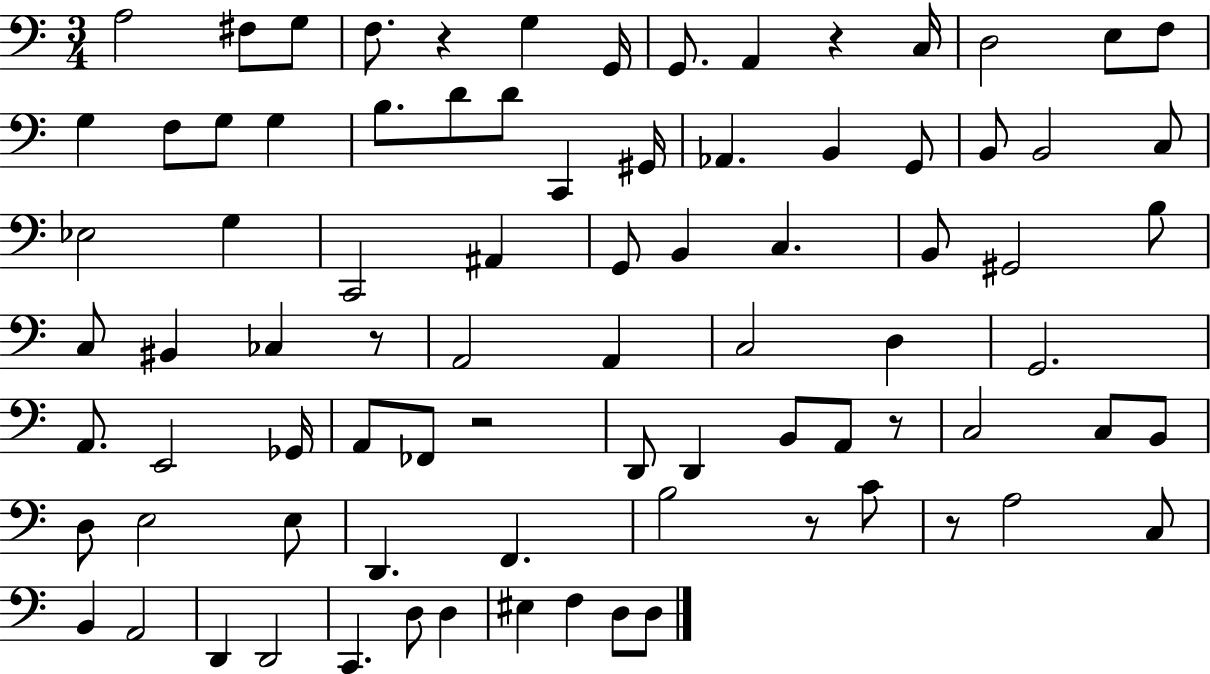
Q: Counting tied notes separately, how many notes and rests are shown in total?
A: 84